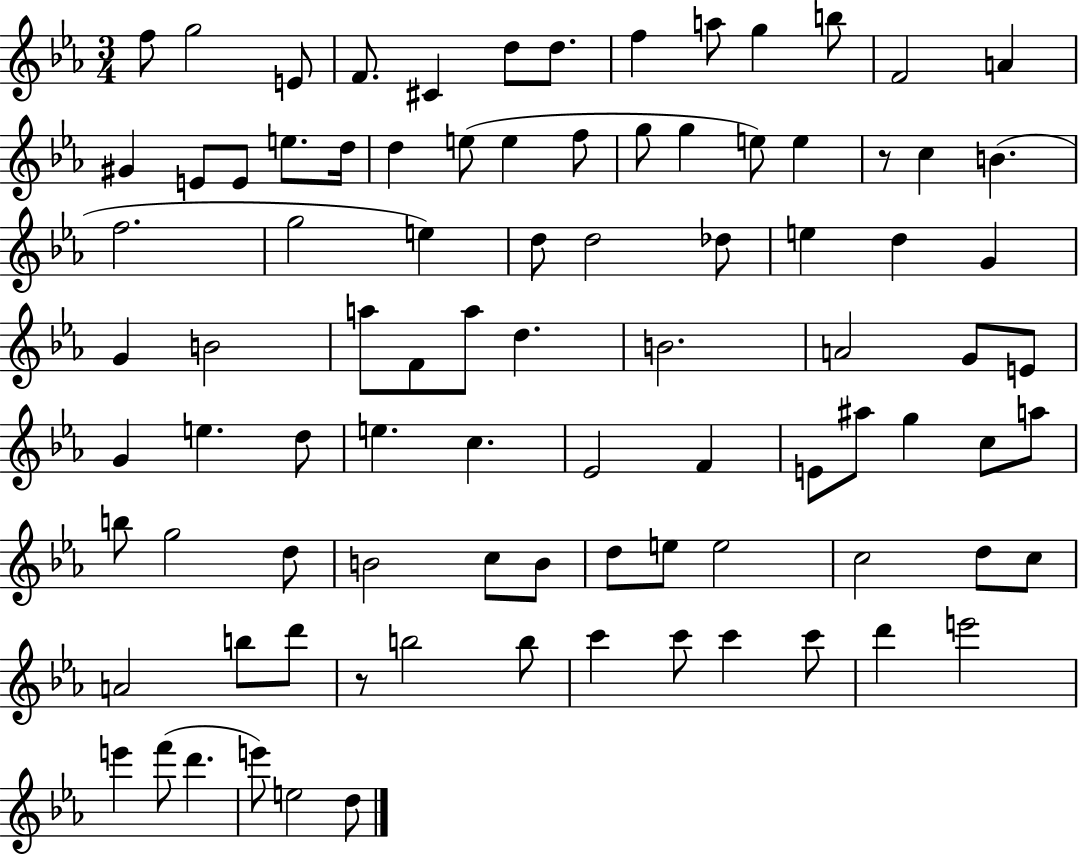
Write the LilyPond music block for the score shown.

{
  \clef treble
  \numericTimeSignature
  \time 3/4
  \key ees \major
  f''8 g''2 e'8 | f'8. cis'4 d''8 d''8. | f''4 a''8 g''4 b''8 | f'2 a'4 | \break gis'4 e'8 e'8 e''8. d''16 | d''4 e''8( e''4 f''8 | g''8 g''4 e''8) e''4 | r8 c''4 b'4.( | \break f''2. | g''2 e''4) | d''8 d''2 des''8 | e''4 d''4 g'4 | \break g'4 b'2 | a''8 f'8 a''8 d''4. | b'2. | a'2 g'8 e'8 | \break g'4 e''4. d''8 | e''4. c''4. | ees'2 f'4 | e'8 ais''8 g''4 c''8 a''8 | \break b''8 g''2 d''8 | b'2 c''8 b'8 | d''8 e''8 e''2 | c''2 d''8 c''8 | \break a'2 b''8 d'''8 | r8 b''2 b''8 | c'''4 c'''8 c'''4 c'''8 | d'''4 e'''2 | \break e'''4 f'''8( d'''4. | e'''8) e''2 d''8 | \bar "|."
}